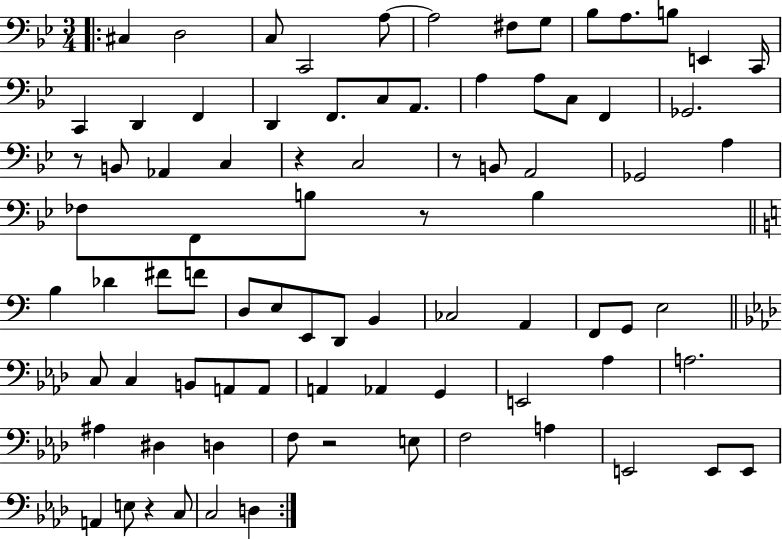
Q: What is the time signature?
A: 3/4